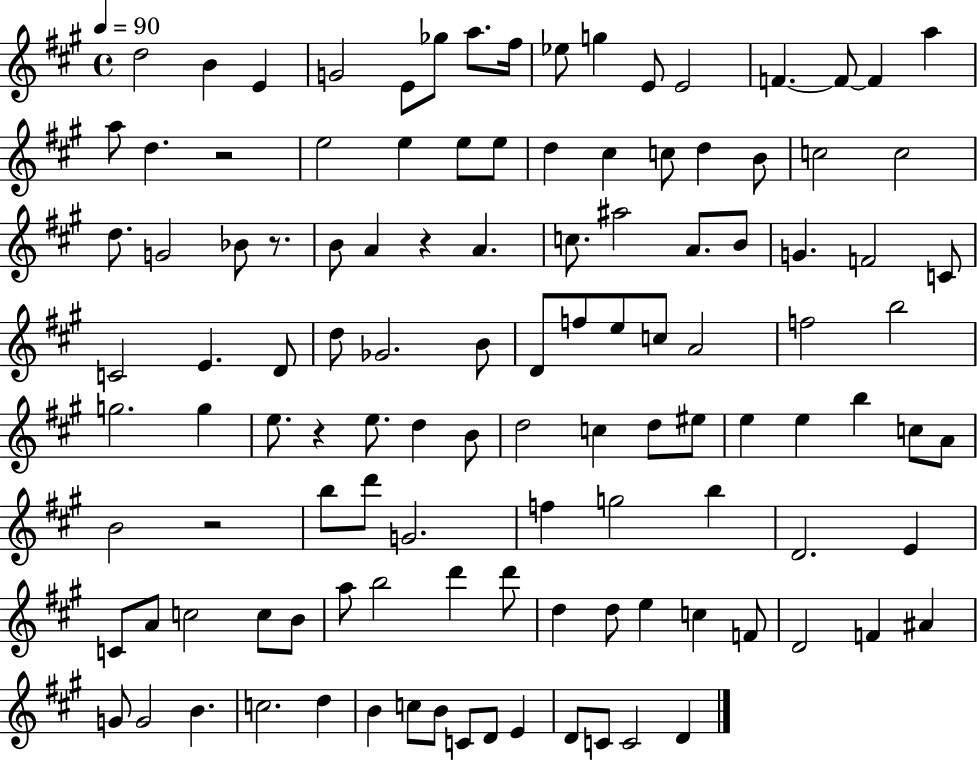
X:1
T:
M:C
L:1/8
Q:1/4=90
K:A
d4 B2 E2 | =G4 E _g a3/2 f/2 | _e =g2 =E =E4 | =F3- =F- =F2 a2 |
a d3 z4 | e4 e2 e e | d2 c2 =c d2 B | =c4 =c4 |
d3/2 =G4 _B z3/2 | B A2 z2 A3 | =c3/2 ^a4 =A3/2 B | =G3 =F4 =C |
=C4 E3 D | d _G6 B | D =f e =c A4 | =f4 b4 |
=g6 =g2 | e3/2 z2 e3/2 d2 B | d4 =c2 d ^e | e2 e2 b2 =c A |
B4 z4 | b d' =G6 | =f2 =g4 b2 | D6 E2 |
=C A =c4 =c B | a b4 d'2 d' | d2 d e2 =c2 =F | D4 =F2 ^A2 |
=G =G4 B3 | =c6 d2 | B2 =c B =C D E2 | D =C =C4 D2 |]